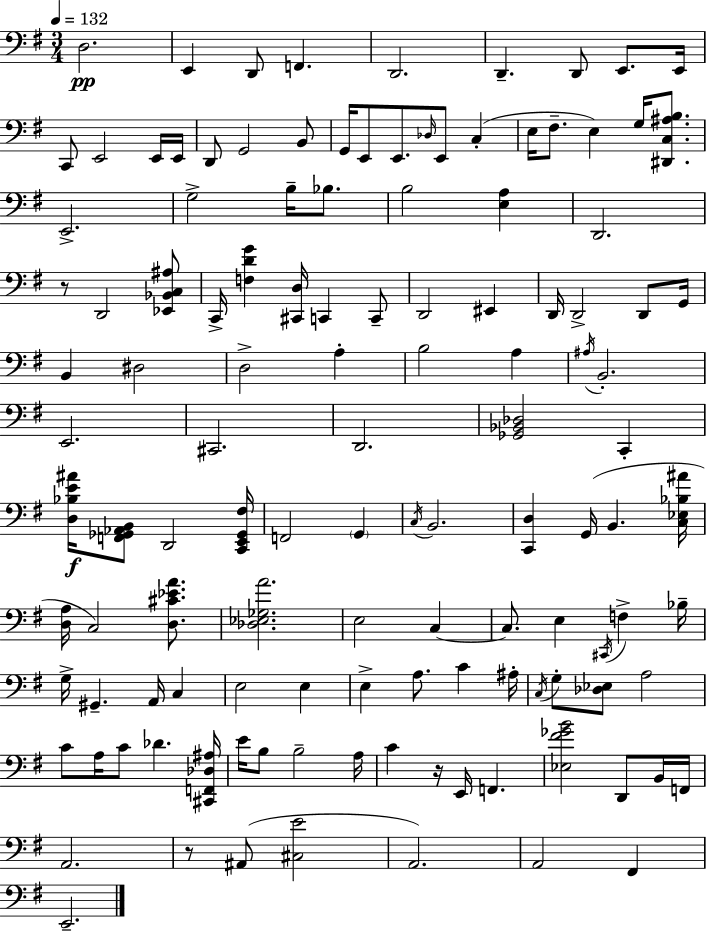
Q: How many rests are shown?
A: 3